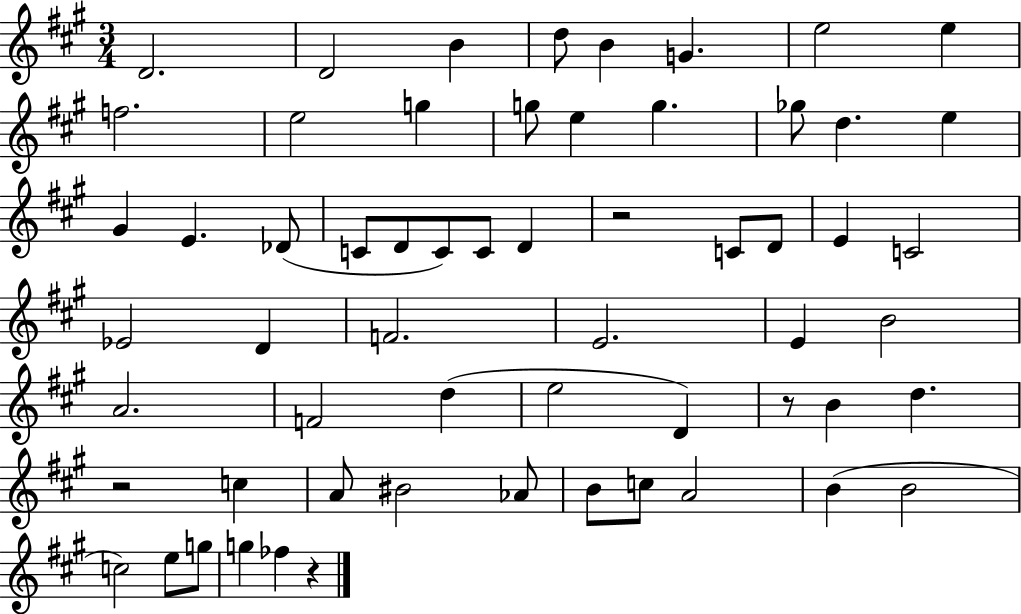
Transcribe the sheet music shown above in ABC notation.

X:1
T:
M:3/4
L:1/8
K:A
D6 | D4 B2 | d B2 =G3 | e4 e2 |
=f6 | e4 =g2 | =g e2 =g3 | _g d3 e2 |
G2 E3 (_D | =C D =C) =C D2 | z4 =C D | E2 =C4 |
_E4 D2 | =F6 | E6 | E2 B4 |
A6 | =F4 (d2 | e4 D2) | z B2 d3 |
z4 =c2 | A ^B4 _A | B =c A4 | (B2 B4 |
=c4) e =g | =g2 _f2 z2 |]